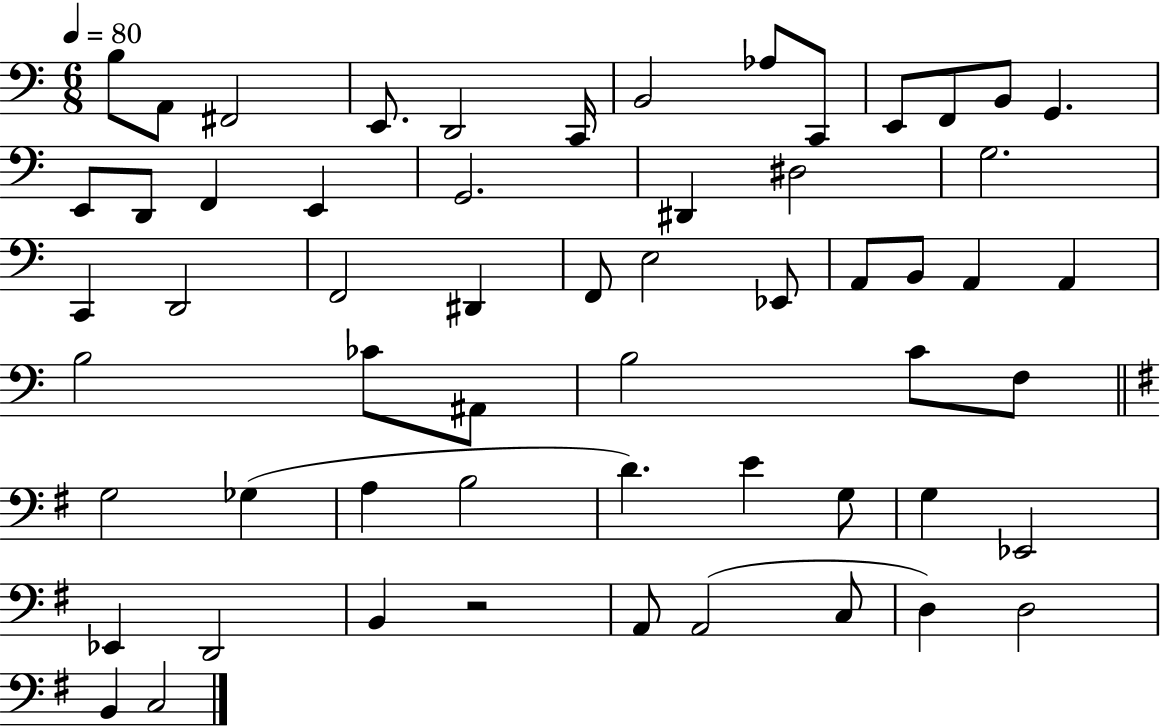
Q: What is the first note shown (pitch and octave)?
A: B3